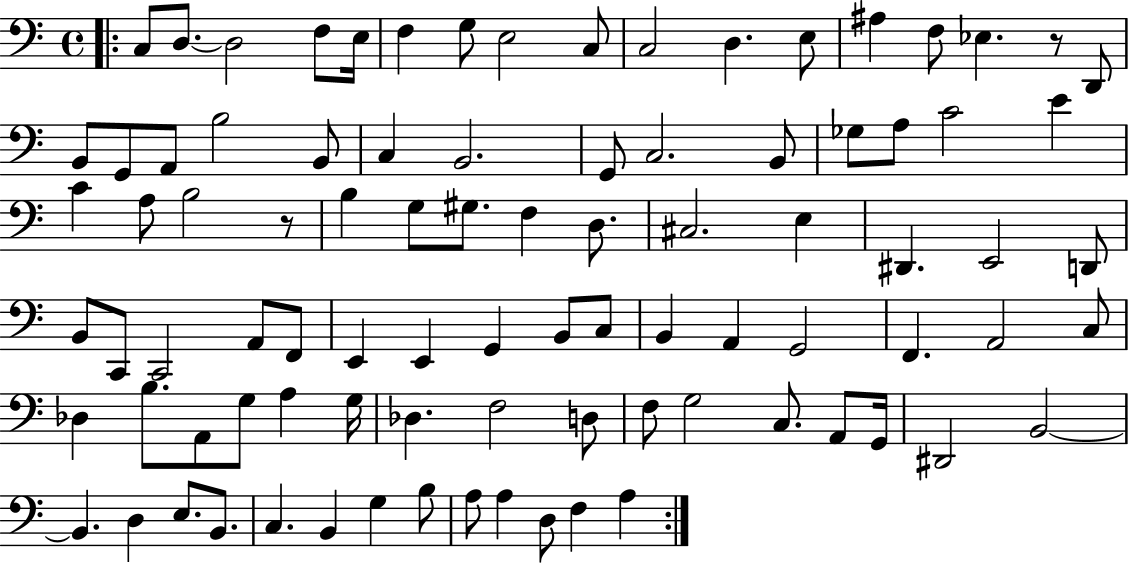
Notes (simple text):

C3/e D3/e. D3/h F3/e E3/s F3/q G3/e E3/h C3/e C3/h D3/q. E3/e A#3/q F3/e Eb3/q. R/e D2/e B2/e G2/e A2/e B3/h B2/e C3/q B2/h. G2/e C3/h. B2/e Gb3/e A3/e C4/h E4/q C4/q A3/e B3/h R/e B3/q G3/e G#3/e. F3/q D3/e. C#3/h. E3/q D#2/q. E2/h D2/e B2/e C2/e C2/h A2/e F2/e E2/q E2/q G2/q B2/e C3/e B2/q A2/q G2/h F2/q. A2/h C3/e Db3/q B3/e. A2/e G3/e A3/q G3/s Db3/q. F3/h D3/e F3/e G3/h C3/e. A2/e G2/s D#2/h B2/h B2/q. D3/q E3/e. B2/e. C3/q. B2/q G3/q B3/e A3/e A3/q D3/e F3/q A3/q